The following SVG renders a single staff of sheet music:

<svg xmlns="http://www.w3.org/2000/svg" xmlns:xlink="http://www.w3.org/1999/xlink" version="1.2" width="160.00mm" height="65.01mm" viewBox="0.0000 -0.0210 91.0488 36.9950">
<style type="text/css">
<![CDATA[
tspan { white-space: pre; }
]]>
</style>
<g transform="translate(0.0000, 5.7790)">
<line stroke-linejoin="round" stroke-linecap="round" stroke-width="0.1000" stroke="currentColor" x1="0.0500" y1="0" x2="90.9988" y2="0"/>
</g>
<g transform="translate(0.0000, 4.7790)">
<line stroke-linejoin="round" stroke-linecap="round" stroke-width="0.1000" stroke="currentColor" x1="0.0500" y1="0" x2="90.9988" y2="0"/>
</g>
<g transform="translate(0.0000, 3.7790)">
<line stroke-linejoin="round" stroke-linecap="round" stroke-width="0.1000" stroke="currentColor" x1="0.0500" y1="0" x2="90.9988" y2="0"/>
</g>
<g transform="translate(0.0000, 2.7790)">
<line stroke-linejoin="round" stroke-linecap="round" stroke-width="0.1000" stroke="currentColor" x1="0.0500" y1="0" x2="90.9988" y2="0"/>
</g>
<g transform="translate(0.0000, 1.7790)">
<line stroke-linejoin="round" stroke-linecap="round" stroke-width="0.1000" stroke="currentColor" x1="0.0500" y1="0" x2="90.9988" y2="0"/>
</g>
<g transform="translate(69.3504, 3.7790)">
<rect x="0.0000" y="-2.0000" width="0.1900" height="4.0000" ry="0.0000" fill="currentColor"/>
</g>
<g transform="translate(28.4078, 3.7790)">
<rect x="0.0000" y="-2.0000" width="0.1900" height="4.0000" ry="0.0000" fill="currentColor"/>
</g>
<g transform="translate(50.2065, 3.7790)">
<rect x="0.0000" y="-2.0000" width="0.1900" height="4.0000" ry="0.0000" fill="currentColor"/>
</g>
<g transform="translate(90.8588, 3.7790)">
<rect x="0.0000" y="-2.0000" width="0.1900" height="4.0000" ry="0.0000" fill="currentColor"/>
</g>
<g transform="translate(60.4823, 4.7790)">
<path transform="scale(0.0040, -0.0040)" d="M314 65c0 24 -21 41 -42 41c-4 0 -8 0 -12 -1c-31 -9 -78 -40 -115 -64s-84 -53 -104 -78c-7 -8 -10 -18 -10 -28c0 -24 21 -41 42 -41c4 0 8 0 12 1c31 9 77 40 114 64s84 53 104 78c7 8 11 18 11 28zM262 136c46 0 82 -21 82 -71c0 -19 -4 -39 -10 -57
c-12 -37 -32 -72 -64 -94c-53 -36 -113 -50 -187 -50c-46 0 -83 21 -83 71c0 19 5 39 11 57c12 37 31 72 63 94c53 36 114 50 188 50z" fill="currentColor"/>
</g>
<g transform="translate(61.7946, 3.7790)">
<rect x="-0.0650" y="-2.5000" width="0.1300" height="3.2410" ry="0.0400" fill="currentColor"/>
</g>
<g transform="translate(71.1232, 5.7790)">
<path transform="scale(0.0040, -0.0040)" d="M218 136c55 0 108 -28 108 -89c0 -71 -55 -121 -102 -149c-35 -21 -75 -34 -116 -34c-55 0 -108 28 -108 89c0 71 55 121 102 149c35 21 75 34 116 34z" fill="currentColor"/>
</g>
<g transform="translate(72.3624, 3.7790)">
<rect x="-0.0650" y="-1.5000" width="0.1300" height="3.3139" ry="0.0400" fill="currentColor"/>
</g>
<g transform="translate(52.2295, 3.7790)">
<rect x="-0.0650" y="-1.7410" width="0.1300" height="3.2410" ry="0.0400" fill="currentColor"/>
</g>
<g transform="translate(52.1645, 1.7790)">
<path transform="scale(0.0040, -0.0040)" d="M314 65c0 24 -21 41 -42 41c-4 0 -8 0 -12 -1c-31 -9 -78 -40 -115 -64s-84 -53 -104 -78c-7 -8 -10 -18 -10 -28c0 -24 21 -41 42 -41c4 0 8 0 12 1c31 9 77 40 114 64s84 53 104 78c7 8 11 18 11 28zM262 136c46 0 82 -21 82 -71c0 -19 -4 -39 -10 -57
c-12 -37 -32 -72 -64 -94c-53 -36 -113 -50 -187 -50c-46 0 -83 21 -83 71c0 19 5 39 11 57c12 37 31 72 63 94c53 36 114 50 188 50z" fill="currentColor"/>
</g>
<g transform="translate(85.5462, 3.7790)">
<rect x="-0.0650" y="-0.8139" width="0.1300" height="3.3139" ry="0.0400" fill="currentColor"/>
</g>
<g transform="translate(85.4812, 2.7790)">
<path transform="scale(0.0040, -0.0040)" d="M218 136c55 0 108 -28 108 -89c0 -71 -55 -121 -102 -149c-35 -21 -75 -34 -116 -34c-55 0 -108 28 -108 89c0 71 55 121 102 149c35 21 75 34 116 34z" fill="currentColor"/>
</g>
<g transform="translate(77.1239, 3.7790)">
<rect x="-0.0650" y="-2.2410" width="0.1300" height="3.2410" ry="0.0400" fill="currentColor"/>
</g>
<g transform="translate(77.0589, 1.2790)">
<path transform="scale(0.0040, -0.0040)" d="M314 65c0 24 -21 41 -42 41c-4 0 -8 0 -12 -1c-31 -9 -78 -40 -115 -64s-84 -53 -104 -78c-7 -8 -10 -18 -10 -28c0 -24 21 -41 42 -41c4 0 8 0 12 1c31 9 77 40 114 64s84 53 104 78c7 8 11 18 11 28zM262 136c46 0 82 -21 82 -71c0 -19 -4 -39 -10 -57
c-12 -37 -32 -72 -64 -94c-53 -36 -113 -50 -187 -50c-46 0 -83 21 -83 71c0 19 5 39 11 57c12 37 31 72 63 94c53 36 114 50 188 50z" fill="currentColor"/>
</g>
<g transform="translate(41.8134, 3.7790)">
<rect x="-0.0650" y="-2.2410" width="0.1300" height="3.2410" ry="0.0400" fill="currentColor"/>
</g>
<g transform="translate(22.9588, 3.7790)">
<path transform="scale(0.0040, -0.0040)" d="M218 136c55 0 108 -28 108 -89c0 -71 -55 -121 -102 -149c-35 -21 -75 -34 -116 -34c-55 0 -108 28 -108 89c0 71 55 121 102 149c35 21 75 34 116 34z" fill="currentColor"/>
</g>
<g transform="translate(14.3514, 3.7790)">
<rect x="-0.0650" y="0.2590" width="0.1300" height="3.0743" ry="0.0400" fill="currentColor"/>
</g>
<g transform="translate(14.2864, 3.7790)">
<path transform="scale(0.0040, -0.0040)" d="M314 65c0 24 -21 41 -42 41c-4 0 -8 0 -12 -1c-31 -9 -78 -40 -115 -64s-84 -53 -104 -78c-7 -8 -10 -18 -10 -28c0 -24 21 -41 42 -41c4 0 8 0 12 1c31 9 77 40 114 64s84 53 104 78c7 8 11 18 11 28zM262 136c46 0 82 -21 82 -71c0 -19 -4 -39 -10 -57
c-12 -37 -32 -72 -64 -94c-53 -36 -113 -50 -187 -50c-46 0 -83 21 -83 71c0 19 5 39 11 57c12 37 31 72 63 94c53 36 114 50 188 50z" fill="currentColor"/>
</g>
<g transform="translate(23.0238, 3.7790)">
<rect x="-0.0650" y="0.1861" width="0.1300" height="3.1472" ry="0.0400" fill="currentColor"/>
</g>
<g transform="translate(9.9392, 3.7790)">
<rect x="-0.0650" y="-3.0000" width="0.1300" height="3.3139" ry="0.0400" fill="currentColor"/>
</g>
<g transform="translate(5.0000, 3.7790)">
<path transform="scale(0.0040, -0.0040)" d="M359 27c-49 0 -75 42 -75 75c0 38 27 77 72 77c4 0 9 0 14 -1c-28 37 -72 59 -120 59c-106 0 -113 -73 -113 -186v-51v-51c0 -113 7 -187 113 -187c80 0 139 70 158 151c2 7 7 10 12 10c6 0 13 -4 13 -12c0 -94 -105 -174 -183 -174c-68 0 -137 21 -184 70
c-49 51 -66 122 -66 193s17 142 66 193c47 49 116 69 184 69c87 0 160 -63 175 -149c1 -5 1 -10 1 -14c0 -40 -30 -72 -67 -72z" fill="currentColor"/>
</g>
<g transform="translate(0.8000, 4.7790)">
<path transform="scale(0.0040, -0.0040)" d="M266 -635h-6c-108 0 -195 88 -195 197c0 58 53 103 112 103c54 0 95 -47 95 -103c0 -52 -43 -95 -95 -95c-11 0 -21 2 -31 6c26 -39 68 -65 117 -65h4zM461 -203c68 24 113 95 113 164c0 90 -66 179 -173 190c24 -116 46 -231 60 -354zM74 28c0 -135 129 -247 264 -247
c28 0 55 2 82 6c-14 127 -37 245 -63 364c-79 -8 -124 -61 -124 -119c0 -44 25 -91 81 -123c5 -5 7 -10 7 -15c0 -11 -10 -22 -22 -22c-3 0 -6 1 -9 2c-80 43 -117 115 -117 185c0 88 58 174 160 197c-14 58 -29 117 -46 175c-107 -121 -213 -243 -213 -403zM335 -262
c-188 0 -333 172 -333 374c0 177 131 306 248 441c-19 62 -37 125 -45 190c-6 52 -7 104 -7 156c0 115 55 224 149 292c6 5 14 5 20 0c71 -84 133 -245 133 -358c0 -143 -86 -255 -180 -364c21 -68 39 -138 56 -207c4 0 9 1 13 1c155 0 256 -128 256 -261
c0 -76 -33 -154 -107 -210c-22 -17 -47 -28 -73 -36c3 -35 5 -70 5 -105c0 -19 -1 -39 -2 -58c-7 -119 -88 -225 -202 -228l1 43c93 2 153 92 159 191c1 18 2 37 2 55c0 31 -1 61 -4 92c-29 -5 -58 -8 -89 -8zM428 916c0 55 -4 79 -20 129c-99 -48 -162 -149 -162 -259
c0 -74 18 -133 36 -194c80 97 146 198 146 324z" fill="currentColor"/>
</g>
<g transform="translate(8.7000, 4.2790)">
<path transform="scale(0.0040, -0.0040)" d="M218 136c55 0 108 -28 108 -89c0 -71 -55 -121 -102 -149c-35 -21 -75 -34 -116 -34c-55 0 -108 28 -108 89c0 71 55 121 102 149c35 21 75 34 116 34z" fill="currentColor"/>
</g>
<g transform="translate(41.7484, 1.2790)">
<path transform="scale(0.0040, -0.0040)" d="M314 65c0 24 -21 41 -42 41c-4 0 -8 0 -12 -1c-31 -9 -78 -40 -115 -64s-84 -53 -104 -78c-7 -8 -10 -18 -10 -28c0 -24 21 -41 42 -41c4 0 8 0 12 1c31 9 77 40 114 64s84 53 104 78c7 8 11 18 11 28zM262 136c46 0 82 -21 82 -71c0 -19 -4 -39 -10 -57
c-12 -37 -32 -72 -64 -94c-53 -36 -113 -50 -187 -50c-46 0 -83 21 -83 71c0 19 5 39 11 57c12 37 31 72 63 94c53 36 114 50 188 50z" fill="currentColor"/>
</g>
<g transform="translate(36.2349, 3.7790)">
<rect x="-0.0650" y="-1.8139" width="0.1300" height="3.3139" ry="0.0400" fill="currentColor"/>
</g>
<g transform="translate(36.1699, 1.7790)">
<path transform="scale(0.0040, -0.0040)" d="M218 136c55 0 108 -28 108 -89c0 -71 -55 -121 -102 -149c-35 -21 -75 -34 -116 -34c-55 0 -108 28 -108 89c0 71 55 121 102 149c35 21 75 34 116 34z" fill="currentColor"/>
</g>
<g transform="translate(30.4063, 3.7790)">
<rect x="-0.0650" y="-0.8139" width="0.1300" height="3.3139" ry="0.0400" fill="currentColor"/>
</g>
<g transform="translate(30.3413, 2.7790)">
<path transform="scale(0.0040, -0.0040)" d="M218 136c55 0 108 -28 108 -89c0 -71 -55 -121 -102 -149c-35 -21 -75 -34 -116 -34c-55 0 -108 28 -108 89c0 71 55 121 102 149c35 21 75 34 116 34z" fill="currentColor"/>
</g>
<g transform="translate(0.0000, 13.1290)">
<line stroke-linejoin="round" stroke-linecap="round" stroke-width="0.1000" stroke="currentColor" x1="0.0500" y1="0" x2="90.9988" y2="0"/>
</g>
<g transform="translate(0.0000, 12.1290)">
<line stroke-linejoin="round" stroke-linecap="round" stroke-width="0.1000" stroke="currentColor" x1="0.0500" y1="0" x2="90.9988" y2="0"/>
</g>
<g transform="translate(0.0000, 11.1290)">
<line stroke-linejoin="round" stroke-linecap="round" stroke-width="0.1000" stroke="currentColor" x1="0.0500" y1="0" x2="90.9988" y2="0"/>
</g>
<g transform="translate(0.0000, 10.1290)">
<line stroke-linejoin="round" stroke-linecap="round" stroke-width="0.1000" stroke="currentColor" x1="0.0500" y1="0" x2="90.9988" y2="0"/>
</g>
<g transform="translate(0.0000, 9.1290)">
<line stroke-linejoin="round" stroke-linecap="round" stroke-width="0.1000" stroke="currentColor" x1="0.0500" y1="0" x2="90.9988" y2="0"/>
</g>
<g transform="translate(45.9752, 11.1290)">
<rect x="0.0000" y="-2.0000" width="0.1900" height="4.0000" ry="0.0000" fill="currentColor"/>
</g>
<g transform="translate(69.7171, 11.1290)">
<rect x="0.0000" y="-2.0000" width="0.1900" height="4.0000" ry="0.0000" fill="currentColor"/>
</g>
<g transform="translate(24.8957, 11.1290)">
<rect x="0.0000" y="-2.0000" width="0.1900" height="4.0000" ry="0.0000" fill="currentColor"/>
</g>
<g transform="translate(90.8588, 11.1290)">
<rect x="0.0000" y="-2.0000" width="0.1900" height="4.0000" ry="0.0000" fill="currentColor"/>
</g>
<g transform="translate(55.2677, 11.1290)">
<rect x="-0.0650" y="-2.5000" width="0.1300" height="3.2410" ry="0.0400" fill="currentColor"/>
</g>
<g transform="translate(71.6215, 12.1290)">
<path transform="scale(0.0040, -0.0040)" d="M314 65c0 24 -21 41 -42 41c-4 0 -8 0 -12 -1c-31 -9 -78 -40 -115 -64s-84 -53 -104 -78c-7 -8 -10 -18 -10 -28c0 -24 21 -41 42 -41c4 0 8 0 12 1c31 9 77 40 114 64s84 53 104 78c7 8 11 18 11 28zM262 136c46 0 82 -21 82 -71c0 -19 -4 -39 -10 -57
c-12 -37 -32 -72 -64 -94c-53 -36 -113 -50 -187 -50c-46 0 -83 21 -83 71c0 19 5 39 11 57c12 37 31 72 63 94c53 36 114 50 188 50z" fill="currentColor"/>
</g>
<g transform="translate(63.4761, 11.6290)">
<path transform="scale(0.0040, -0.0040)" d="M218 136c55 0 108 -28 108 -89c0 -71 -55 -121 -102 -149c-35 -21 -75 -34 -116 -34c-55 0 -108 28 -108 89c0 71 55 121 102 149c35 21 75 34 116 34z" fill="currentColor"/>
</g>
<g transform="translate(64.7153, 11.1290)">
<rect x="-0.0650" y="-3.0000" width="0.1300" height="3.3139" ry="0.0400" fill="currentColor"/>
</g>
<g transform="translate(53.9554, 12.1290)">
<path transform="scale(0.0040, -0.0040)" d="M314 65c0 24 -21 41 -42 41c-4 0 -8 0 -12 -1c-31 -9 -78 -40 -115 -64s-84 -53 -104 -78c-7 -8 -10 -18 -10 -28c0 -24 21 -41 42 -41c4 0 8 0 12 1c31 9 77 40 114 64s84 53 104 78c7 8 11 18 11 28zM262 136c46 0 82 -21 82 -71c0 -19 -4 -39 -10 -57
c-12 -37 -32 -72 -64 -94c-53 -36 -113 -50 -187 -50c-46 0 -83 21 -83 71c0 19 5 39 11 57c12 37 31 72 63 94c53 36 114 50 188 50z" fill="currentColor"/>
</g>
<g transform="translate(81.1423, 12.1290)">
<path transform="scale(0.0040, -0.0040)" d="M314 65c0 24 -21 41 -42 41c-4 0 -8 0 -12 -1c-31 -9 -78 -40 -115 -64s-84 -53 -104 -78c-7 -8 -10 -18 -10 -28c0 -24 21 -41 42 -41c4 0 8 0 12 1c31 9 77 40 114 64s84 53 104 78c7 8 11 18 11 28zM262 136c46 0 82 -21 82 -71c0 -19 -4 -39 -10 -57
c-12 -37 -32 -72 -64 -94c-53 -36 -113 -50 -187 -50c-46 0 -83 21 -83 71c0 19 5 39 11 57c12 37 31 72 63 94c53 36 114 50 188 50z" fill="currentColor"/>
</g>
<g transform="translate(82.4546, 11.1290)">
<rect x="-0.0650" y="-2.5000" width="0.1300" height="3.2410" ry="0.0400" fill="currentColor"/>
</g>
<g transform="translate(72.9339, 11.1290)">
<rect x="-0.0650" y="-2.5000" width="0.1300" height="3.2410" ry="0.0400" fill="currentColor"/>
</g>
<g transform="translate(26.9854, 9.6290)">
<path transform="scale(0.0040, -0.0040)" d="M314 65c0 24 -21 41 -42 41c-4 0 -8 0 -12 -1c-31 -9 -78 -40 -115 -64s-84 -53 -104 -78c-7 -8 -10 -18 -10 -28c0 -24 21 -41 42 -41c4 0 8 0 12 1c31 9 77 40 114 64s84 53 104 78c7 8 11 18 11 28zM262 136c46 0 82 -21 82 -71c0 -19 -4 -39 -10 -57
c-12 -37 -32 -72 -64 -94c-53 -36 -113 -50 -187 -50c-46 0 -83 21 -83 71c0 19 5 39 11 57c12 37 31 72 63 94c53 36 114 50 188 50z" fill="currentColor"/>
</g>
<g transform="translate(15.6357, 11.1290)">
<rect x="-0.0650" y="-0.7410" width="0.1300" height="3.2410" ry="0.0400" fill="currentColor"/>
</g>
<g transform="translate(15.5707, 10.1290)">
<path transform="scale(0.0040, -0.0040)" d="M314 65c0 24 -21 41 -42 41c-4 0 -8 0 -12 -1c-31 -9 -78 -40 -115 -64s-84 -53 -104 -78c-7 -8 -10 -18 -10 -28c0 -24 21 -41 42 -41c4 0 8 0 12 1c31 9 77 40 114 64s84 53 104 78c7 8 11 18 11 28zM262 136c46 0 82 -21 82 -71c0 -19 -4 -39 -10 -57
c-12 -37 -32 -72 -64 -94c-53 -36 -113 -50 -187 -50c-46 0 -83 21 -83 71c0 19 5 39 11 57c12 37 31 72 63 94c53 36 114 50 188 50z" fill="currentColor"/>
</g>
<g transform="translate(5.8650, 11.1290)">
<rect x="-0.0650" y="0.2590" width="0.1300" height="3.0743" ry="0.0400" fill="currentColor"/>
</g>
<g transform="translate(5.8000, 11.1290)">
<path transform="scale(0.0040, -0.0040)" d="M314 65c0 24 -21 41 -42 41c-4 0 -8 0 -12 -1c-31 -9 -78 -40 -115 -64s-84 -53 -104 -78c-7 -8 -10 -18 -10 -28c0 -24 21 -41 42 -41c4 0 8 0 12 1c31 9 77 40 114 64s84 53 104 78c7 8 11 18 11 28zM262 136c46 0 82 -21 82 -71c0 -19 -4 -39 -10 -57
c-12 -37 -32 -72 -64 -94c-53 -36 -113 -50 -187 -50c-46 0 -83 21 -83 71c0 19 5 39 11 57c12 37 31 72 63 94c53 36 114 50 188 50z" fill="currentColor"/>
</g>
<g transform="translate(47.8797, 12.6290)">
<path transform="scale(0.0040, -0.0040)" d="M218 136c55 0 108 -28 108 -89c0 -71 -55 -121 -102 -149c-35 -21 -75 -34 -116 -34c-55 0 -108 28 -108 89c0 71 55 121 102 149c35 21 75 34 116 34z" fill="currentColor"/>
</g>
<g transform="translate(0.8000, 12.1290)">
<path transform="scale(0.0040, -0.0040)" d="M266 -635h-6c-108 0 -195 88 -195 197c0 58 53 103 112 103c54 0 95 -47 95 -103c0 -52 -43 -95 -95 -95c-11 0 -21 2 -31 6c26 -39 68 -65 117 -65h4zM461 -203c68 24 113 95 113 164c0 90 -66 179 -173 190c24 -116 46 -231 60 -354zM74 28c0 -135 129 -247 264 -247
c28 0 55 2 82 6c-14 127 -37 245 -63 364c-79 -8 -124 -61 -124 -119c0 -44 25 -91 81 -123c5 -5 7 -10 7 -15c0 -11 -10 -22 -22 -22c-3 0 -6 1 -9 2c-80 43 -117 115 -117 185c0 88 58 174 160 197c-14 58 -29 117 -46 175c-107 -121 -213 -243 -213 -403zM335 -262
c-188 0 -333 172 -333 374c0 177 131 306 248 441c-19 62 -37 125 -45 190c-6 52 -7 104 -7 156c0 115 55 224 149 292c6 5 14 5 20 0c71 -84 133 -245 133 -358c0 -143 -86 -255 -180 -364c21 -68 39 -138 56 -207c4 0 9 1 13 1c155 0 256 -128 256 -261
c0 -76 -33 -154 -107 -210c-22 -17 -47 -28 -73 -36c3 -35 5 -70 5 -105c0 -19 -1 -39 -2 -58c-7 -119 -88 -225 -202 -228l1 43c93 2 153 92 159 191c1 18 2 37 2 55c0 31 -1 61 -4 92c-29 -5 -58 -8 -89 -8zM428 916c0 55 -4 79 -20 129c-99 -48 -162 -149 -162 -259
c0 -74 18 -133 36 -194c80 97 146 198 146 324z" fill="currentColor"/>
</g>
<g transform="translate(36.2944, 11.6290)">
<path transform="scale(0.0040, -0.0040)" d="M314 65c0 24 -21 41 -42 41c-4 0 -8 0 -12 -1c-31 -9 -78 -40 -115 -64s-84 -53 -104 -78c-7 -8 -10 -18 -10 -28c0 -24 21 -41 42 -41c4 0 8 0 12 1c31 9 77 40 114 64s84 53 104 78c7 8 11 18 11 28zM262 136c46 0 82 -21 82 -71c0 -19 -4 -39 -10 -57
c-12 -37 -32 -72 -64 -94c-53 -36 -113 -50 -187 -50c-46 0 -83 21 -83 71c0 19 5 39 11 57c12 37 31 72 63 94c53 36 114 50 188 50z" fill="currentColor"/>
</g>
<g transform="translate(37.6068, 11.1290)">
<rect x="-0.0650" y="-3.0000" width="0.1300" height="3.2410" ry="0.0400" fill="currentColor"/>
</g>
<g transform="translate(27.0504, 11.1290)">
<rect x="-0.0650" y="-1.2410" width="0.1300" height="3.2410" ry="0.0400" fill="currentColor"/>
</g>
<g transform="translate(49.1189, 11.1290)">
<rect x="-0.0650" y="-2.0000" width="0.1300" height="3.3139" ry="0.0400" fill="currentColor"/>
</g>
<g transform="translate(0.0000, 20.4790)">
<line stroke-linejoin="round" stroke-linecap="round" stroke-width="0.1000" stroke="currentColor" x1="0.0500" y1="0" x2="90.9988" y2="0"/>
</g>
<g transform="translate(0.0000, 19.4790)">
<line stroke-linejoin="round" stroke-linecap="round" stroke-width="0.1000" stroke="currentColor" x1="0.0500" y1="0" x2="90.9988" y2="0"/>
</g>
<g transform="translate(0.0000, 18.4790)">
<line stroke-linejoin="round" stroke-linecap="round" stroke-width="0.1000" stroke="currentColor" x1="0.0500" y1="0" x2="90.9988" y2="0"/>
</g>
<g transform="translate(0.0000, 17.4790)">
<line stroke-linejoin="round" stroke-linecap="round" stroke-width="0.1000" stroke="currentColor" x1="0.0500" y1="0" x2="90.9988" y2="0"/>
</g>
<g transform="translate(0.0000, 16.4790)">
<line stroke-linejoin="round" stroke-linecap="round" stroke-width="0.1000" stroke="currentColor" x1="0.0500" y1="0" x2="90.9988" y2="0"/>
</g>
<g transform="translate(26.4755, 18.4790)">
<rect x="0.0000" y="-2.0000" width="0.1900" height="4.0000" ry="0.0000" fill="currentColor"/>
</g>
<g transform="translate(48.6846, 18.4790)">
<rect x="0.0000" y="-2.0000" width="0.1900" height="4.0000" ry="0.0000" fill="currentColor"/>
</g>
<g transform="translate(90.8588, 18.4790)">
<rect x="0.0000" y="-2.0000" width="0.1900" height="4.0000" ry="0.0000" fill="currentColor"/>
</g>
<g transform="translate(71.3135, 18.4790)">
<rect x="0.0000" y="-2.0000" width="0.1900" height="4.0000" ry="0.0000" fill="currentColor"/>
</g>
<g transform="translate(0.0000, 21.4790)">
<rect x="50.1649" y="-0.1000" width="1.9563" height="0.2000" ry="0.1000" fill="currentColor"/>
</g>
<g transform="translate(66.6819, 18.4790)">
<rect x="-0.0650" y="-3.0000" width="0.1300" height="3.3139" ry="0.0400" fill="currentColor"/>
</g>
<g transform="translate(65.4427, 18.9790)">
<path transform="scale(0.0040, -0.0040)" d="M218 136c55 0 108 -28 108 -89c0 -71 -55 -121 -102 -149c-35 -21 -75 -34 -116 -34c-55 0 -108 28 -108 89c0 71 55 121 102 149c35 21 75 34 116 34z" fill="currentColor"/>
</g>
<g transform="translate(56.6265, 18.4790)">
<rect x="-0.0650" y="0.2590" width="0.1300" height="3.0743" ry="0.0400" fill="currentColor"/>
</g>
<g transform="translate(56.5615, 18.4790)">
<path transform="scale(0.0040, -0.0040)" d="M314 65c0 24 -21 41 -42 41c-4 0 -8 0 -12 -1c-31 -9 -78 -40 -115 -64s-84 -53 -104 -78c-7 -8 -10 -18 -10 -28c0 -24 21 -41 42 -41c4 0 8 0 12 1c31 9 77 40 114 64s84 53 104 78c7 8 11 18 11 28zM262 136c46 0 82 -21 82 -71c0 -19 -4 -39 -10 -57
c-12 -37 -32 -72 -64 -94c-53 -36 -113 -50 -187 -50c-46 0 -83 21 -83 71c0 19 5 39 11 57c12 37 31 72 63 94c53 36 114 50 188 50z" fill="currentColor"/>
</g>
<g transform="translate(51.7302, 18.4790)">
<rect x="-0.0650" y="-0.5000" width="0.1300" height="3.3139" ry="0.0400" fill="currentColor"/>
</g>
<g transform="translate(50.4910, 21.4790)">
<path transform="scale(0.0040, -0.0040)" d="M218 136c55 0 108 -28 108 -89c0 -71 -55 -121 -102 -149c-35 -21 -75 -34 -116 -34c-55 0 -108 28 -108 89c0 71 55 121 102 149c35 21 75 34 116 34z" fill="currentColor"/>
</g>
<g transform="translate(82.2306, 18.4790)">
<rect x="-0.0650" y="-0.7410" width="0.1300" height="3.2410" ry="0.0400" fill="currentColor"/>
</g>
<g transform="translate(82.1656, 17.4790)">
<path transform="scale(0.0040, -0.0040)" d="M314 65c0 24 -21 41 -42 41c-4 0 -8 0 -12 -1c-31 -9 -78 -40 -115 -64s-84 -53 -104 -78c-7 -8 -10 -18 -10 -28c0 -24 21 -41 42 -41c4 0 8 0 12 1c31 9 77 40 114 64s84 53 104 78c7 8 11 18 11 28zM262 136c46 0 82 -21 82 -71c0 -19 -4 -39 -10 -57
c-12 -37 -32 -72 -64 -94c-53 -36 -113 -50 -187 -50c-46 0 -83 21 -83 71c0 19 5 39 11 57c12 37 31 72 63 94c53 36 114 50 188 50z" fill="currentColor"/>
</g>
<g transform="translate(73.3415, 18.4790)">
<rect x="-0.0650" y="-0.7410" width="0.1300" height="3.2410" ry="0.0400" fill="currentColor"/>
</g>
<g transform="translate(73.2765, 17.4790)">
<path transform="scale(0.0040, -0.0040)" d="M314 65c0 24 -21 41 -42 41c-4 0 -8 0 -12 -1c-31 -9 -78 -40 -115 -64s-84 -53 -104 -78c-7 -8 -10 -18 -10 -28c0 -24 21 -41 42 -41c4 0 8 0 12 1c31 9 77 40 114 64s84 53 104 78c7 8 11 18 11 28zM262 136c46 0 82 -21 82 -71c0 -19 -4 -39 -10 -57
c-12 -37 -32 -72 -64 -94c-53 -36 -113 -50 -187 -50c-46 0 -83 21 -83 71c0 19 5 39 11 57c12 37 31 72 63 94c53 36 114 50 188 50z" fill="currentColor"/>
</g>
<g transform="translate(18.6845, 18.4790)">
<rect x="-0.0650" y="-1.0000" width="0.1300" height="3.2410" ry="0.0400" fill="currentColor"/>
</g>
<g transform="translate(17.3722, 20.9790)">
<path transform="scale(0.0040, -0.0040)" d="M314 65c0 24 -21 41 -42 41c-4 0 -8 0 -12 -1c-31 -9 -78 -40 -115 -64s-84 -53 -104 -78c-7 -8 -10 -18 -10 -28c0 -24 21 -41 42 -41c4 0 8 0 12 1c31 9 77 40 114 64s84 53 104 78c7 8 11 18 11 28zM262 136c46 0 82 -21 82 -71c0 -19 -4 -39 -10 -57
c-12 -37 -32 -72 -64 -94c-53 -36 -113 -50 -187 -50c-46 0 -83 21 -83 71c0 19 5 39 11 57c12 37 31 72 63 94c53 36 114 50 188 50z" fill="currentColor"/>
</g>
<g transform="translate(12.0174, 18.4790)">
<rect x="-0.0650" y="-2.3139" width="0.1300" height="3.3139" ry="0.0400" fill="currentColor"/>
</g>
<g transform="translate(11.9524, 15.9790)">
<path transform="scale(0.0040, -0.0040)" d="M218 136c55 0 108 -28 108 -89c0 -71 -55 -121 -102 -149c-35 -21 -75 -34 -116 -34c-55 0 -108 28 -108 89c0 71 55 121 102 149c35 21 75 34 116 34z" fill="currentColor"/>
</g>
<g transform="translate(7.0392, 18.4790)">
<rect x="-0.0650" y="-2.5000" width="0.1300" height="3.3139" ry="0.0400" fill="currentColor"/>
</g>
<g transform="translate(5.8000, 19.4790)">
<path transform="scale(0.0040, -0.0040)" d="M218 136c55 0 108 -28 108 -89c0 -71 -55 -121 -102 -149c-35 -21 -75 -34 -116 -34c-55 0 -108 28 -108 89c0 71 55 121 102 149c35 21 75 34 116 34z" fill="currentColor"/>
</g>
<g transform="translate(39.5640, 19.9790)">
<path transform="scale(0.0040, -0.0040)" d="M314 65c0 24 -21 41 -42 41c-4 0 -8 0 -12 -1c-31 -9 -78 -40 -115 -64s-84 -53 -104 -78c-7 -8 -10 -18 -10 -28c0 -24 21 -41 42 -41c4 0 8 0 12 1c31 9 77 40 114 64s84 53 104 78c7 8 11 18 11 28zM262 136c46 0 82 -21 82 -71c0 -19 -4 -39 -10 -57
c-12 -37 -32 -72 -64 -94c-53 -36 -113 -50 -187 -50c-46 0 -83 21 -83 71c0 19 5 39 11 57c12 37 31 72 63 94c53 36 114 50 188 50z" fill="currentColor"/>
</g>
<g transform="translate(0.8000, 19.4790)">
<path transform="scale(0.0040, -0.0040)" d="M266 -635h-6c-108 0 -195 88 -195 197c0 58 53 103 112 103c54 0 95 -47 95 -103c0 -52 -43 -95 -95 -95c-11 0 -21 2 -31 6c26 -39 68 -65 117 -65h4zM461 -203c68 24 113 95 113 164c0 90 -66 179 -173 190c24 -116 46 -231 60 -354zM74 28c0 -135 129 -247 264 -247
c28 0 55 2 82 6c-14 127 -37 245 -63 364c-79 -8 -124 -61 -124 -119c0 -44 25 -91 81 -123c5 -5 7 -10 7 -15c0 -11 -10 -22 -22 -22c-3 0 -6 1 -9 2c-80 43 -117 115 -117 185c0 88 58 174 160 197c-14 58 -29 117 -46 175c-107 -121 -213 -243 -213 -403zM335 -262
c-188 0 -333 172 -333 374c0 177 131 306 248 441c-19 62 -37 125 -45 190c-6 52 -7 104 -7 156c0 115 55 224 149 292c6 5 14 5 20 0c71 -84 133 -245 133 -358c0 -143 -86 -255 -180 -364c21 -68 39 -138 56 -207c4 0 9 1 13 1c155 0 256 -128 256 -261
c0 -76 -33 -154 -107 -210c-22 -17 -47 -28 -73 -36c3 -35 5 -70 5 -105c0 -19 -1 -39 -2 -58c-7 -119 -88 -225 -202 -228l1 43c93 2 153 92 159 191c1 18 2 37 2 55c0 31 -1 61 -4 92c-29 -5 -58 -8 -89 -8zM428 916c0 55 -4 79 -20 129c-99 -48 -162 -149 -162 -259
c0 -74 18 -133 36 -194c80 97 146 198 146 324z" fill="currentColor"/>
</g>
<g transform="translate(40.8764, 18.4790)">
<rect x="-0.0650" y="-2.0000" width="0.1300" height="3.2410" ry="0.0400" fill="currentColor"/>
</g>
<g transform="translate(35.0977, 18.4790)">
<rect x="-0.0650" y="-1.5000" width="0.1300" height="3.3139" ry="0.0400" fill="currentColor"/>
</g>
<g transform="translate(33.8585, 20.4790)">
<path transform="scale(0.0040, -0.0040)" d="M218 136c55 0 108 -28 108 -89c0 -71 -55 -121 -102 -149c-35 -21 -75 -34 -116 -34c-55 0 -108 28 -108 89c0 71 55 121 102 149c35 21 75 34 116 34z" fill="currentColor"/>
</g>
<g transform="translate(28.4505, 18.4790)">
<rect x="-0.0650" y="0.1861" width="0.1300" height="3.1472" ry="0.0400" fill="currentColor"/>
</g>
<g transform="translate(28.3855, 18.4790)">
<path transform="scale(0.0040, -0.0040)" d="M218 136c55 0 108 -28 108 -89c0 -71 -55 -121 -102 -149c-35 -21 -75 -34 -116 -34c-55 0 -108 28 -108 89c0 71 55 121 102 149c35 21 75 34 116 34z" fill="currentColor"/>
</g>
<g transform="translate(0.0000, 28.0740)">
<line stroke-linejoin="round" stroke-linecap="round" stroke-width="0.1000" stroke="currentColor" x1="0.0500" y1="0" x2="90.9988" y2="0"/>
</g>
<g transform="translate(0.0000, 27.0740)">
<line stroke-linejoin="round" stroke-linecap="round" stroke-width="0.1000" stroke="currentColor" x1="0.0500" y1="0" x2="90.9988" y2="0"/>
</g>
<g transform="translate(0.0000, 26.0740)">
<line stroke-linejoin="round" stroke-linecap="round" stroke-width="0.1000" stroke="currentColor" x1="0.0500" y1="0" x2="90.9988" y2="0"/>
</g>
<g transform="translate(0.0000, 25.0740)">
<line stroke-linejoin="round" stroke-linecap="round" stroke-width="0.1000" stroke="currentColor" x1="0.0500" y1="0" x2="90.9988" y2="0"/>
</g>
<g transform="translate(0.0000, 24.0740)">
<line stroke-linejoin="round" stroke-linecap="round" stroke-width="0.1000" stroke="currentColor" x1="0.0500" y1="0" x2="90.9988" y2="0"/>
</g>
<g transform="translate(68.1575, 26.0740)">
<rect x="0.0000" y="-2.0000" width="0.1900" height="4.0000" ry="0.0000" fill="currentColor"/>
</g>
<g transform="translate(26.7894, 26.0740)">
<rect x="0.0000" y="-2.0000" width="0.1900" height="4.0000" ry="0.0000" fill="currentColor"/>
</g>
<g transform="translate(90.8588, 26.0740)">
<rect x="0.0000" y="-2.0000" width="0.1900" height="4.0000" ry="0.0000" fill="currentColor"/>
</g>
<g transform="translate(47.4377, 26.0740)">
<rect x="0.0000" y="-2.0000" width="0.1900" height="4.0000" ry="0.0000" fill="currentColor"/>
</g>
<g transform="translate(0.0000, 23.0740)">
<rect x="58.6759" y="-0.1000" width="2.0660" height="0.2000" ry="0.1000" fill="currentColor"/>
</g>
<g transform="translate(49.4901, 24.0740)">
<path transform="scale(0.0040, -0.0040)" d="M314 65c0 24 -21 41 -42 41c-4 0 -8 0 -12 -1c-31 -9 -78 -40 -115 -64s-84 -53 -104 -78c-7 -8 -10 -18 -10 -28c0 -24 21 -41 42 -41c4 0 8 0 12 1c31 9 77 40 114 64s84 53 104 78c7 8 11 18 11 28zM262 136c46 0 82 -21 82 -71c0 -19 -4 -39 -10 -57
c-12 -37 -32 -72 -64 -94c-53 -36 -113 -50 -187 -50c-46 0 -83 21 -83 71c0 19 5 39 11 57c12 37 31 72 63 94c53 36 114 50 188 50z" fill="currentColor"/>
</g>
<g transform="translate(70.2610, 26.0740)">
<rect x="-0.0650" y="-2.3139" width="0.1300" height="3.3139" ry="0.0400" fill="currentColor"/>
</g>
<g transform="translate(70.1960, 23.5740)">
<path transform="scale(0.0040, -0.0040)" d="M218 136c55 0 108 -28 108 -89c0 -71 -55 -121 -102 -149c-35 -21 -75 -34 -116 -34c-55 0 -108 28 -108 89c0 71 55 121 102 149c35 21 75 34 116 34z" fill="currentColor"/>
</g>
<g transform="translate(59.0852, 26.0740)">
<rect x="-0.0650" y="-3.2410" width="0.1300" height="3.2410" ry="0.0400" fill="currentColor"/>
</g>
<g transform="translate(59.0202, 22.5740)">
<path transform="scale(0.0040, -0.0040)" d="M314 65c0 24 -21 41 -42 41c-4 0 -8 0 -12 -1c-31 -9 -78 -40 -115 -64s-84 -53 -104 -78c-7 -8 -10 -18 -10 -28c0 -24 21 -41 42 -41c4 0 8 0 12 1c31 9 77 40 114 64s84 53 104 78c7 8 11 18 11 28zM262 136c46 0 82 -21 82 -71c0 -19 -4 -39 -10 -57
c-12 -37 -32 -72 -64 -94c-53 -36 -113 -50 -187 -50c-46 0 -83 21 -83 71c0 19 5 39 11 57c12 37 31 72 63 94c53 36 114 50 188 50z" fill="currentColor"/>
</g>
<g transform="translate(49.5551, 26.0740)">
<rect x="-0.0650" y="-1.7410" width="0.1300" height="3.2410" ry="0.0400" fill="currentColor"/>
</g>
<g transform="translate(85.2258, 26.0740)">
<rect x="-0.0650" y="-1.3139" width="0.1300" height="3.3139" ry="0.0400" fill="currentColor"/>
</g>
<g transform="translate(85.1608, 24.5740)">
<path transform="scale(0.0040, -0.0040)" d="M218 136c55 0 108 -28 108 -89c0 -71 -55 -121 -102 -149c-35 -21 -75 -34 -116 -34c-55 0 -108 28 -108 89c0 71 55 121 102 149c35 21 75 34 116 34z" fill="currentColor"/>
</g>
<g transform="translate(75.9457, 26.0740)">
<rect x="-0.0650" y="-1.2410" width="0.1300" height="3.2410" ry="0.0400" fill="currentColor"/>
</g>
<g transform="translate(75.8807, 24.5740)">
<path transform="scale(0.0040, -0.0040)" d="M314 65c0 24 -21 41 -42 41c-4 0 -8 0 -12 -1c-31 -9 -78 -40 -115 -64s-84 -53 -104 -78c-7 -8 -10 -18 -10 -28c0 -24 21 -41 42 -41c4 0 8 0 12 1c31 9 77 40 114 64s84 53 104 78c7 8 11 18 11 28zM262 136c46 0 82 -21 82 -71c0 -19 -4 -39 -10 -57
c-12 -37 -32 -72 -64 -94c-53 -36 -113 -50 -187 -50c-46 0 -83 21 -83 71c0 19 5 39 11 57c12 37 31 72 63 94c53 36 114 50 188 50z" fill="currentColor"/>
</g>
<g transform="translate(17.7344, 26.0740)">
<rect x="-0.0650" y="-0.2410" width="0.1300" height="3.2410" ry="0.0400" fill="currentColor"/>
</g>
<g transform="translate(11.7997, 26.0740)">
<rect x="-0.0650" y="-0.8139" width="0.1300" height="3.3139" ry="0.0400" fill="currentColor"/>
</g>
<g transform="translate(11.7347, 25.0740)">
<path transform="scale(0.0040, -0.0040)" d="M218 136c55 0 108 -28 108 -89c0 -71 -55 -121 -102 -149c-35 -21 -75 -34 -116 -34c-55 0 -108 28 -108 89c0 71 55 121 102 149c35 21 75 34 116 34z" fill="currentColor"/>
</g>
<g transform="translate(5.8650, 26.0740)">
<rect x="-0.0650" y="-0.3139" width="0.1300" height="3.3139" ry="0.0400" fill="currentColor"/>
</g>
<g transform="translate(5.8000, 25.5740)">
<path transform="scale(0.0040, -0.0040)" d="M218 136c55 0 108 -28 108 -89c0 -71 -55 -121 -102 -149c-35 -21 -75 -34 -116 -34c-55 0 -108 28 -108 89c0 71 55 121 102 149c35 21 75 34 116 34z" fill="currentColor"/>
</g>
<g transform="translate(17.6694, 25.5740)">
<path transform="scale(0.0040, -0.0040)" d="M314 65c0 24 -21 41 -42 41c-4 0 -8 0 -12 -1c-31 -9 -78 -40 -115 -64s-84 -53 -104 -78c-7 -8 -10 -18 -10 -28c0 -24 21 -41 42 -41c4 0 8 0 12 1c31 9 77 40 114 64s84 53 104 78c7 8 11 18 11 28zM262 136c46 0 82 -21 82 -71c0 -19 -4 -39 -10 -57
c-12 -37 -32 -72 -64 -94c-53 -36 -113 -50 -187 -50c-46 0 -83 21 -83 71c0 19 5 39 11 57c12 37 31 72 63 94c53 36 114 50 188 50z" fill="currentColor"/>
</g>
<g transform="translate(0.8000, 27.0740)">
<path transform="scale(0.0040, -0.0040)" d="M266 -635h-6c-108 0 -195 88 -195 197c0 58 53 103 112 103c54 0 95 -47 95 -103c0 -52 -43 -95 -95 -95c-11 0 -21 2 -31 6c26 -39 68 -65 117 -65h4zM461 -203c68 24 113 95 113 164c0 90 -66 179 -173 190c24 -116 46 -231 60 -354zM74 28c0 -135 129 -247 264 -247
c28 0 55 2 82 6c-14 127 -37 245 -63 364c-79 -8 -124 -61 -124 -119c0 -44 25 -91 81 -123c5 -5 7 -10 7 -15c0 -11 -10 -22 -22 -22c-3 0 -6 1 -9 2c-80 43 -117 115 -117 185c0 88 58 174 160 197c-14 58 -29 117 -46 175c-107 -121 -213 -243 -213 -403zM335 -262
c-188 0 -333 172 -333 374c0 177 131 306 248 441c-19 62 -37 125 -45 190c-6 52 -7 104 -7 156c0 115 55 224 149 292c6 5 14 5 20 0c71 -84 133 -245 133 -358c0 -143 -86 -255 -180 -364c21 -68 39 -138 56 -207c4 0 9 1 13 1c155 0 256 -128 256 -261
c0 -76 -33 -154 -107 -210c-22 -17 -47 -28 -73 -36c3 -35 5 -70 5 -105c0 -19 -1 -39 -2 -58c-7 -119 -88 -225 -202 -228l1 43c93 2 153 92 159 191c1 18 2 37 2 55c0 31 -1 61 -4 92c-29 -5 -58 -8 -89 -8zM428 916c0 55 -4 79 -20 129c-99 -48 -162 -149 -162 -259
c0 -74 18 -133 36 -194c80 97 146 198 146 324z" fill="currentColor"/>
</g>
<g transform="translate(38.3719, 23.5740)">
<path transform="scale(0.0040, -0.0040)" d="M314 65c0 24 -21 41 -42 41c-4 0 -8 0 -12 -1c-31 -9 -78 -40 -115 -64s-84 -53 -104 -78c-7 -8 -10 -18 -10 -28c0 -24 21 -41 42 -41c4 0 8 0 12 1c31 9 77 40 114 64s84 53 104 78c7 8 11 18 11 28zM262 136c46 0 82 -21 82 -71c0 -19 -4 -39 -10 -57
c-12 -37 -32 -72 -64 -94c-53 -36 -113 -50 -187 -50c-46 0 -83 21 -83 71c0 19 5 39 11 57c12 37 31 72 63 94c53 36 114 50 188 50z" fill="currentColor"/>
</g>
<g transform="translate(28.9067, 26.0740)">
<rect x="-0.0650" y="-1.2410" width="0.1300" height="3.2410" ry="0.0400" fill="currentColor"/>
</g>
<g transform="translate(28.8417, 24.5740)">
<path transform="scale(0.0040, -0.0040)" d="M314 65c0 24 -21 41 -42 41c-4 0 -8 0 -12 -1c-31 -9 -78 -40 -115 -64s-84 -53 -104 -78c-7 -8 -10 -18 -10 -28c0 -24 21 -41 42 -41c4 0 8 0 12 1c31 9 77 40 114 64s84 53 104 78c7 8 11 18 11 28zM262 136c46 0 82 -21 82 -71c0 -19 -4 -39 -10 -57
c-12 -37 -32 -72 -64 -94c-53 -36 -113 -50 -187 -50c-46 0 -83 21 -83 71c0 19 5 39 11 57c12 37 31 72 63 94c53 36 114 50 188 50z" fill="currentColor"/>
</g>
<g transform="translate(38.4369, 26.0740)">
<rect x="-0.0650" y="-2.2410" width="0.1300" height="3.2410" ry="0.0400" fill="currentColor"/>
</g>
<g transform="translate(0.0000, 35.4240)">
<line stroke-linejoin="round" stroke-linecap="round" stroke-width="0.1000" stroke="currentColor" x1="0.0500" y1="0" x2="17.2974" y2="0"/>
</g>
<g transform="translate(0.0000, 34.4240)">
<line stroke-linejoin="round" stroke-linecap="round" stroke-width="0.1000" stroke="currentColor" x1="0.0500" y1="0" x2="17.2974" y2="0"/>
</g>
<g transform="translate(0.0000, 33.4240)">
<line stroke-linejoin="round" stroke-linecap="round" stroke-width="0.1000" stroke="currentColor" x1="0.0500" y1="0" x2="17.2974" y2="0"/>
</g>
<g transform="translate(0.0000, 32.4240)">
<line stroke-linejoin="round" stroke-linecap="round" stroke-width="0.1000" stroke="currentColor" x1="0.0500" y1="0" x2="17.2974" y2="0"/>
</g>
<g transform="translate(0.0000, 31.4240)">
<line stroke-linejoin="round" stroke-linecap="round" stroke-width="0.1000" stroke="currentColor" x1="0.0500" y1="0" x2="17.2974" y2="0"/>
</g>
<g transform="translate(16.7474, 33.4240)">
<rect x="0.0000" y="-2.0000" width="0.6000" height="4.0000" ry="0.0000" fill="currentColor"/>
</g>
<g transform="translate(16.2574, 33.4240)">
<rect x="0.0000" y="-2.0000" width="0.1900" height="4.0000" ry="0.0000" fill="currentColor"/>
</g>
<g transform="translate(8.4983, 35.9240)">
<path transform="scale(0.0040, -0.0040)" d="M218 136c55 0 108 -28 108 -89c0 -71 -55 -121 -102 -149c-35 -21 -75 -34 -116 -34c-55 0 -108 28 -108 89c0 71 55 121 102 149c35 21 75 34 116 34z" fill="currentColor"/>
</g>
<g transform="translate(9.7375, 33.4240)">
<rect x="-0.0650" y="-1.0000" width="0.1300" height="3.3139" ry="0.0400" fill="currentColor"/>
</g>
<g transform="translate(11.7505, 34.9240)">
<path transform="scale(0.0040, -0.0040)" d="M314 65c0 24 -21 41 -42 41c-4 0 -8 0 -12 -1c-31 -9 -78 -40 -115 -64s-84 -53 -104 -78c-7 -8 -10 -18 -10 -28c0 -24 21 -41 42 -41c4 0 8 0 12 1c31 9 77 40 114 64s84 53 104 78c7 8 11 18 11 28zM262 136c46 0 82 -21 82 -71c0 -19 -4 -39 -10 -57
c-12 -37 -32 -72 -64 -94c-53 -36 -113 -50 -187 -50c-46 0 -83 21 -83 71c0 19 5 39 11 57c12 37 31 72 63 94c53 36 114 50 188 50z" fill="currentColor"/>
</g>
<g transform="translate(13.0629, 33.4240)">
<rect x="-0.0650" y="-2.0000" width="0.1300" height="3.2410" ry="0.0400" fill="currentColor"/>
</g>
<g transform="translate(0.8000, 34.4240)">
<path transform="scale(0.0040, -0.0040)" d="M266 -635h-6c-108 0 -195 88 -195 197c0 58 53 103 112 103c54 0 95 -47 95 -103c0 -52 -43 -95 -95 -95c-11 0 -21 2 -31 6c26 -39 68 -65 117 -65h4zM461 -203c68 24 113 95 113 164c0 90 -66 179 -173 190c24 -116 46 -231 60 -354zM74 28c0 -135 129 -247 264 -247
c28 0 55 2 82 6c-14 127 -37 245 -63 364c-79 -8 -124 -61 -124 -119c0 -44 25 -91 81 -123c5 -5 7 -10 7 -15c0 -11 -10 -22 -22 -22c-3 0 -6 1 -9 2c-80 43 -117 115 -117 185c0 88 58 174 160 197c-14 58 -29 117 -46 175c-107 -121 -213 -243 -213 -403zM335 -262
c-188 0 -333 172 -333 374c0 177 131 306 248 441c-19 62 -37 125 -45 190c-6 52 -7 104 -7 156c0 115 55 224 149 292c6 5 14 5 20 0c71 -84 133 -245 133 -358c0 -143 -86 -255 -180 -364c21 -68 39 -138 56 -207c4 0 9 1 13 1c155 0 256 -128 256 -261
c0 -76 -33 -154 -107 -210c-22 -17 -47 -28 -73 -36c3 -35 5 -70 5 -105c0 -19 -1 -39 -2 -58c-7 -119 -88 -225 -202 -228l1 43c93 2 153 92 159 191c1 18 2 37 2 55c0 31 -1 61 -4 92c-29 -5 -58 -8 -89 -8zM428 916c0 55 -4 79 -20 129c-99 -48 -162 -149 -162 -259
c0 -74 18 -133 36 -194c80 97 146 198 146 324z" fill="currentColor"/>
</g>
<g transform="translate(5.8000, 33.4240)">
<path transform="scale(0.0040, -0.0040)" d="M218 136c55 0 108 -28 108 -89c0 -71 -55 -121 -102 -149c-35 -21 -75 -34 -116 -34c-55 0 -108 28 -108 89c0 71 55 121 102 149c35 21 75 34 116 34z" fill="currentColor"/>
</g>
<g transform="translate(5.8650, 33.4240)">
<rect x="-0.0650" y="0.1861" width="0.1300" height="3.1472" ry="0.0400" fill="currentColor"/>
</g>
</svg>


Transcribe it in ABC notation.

X:1
T:
M:C
L:1/8
K:C
A2 B4 B2 | d2 f2 g4 | f4 G4 | E2 g4 d2 |
B4 d4 | e4 A4 | F2 G4 A2 | G4 G4 |
G2 g2 D4 | B2 E2 F4 | C2 B4 A2 | d4 d4 |
c2 d2 c4 | e4 g4 | f4 b4 | g2 e4 e2 |
B2 D2 F4 |]